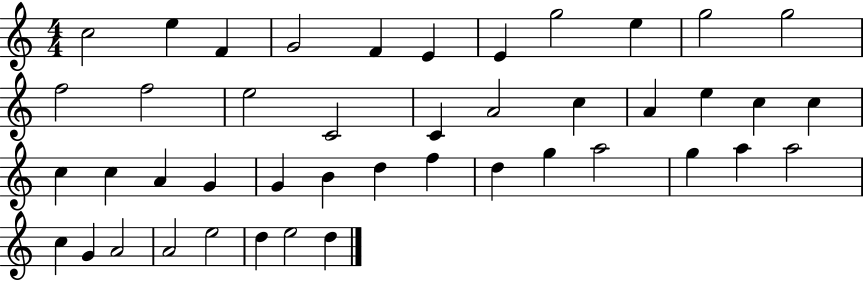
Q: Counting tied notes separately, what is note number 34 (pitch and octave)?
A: G5